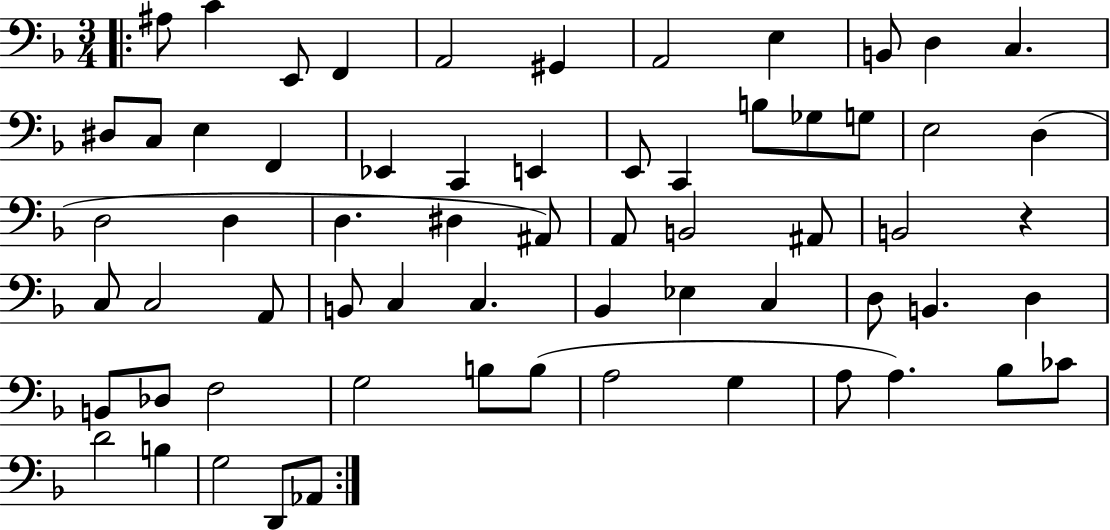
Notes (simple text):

A#3/e C4/q E2/e F2/q A2/h G#2/q A2/h E3/q B2/e D3/q C3/q. D#3/e C3/e E3/q F2/q Eb2/q C2/q E2/q E2/e C2/q B3/e Gb3/e G3/e E3/h D3/q D3/h D3/q D3/q. D#3/q A#2/e A2/e B2/h A#2/e B2/h R/q C3/e C3/h A2/e B2/e C3/q C3/q. Bb2/q Eb3/q C3/q D3/e B2/q. D3/q B2/e Db3/e F3/h G3/h B3/e B3/e A3/h G3/q A3/e A3/q. Bb3/e Cb4/e D4/h B3/q G3/h D2/e Ab2/e